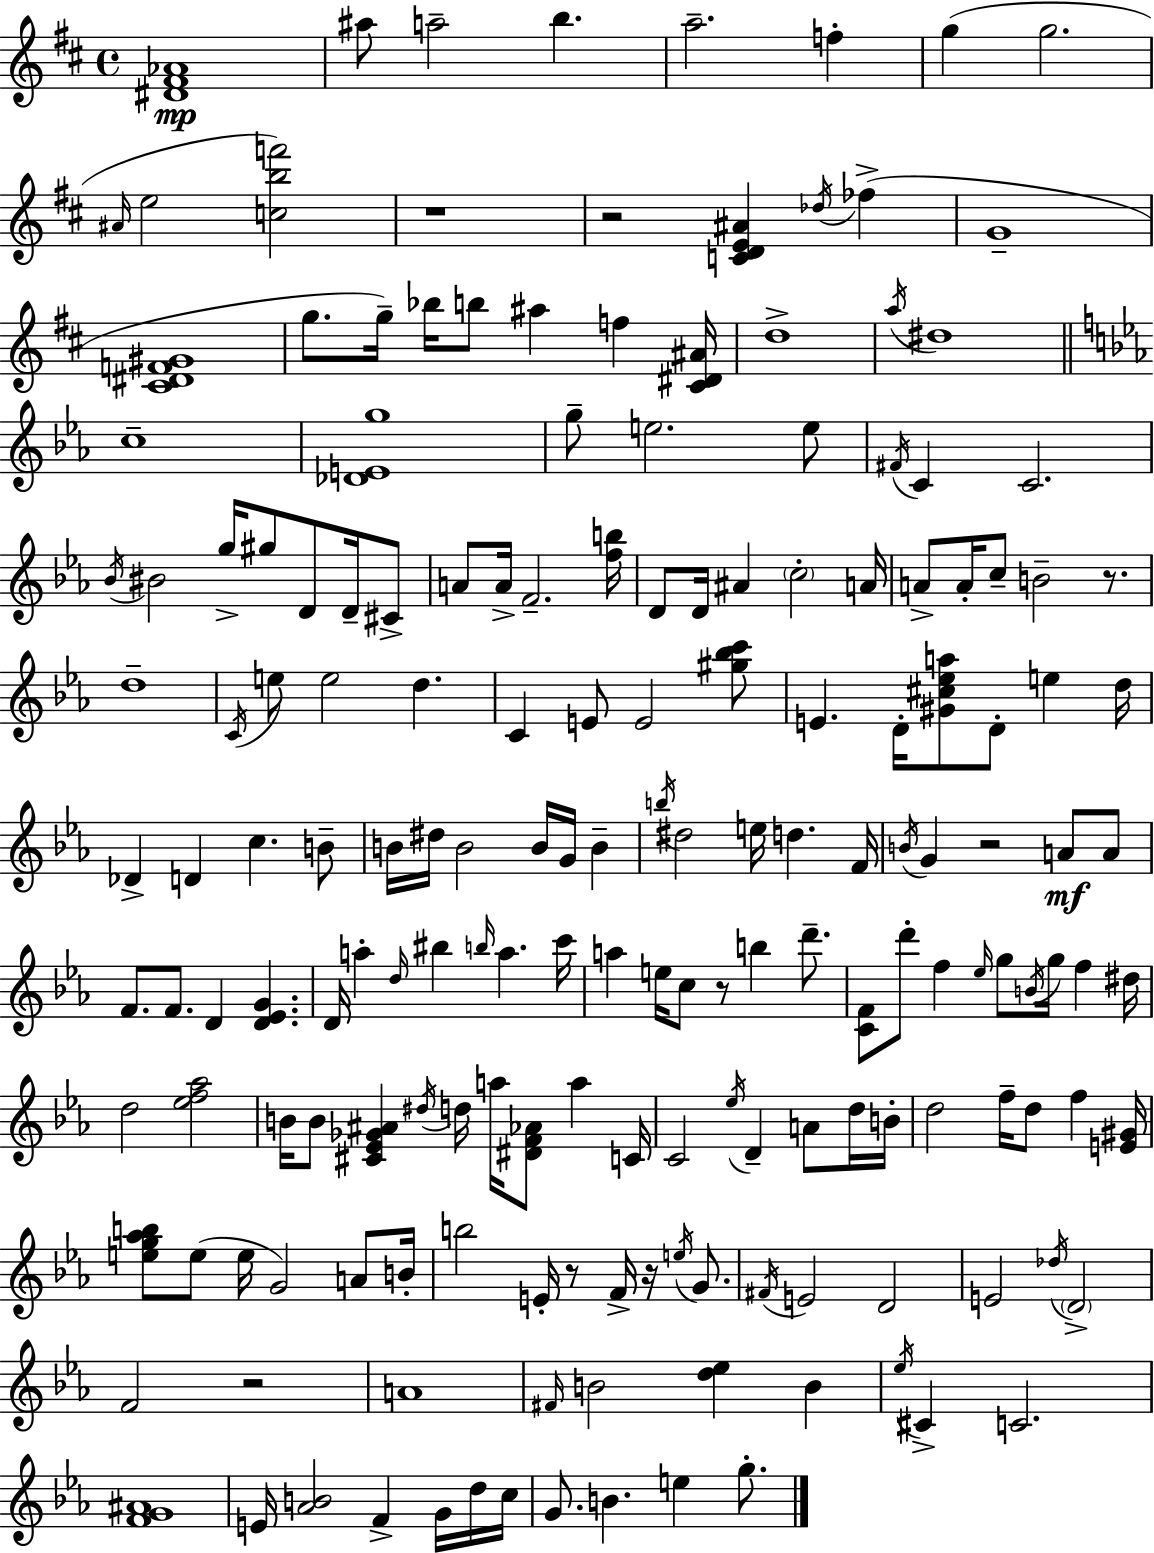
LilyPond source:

{
  \clef treble
  \time 4/4
  \defaultTimeSignature
  \key d \major
  <dis' fis' aes'>1\mp | ais''8 a''2-- b''4. | a''2.-- f''4-. | g''4( g''2. | \break \grace { ais'16 } e''2 <c'' b'' f'''>2) | r1 | r2 <c' d' e' ais'>4 \acciaccatura { des''16 }( fes''4-> | g'1-- | \break <cis' dis' f' gis'>1 | g''8. g''16--) bes''16 b''8 ais''4 f''4 <cis' dis' ais'>16 | d''1-> | \acciaccatura { a''16 } dis''1 | \break \bar "||" \break \key c \minor c''1-- | <des' e' g''>1 | g''8-- e''2. e''8 | \acciaccatura { fis'16 } c'4 c'2. | \break \acciaccatura { bes'16 } bis'2 g''16-> gis''8 d'8 d'16-- cis'8-> | a'8 a'16-> f'2.-- <f'' b''>16 | d'8 d'16 ais'4 \parenthesize c''2-. a'16 | a'8-> a'16-. c''8-- b'2-- r8. | \break d''1-- | \acciaccatura { c'16 } e''8 e''2 d''4. | c'4 e'8 e'2 <gis'' bes'' c'''>8 | e'4. d'16-. <gis' cis'' ees'' a''>8 d'8-. e''4 d''16 | \break des'4-> d'4 c''4. b'8-- | b'16 dis''16 b'2 b'16 g'16 b'4-- | \acciaccatura { b''16 } dis''2 e''16 d''4. f'16 | \acciaccatura { b'16 } g'4 r2 a'8\mf a'8 | \break f'8. f'8. d'4 <d' ees' g'>4. | d'16 a''4-. \grace { d''16 } bis''4 \grace { b''16 } a''4. c'''16 | a''4 e''16 c''8 r8 b''4 d'''8.-- | <c' f'>8 d'''8-. f''4 \grace { ees''16 } g''8 \acciaccatura { b'16 } g''16 f''4 dis''16 | \break d''2 <ees'' f'' aes''>2 | b'16 b'8 <cis' ees' ges' ais'>4 \acciaccatura { dis''16 } d''16 a''16 <dis' f' aes'>8 a''4 c'16 | c'2 \acciaccatura { ees''16 } d'4-- a'8 d''16 b'16-. | d''2 f''16-- d''8 f''4 <e' gis'>16 | \break <e'' g'' aes'' b''>8 e''8( e''16 g'2) a'8 b'16-. | b''2 e'16-. r8 f'16-> r16 \acciaccatura { e''16 } g'8. | \acciaccatura { fis'16 } e'2 d'2 | e'2 \acciaccatura { des''16 } \parenthesize d'2-> | \break f'2 r2 | a'1 | \grace { fis'16 } b'2 <d'' ees''>4 b'4 | \acciaccatura { ees''16 } cis'4-> c'2. | \break <f' g' ais'>1 | e'16 <aes' b'>2 f'4-> g'16 d''16 c''16 | g'8. b'4. e''4 g''8.-. | \bar "|."
}